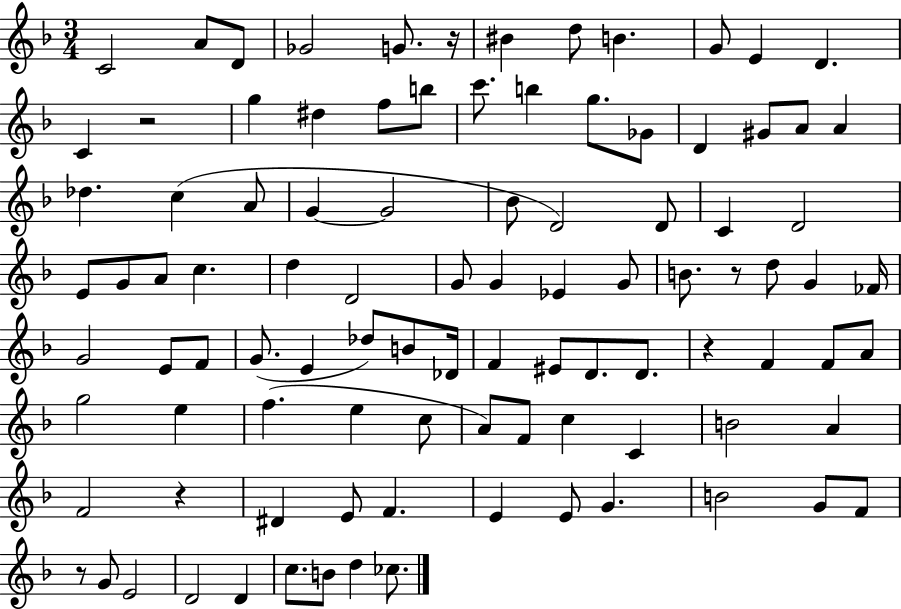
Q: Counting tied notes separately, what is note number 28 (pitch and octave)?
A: G4